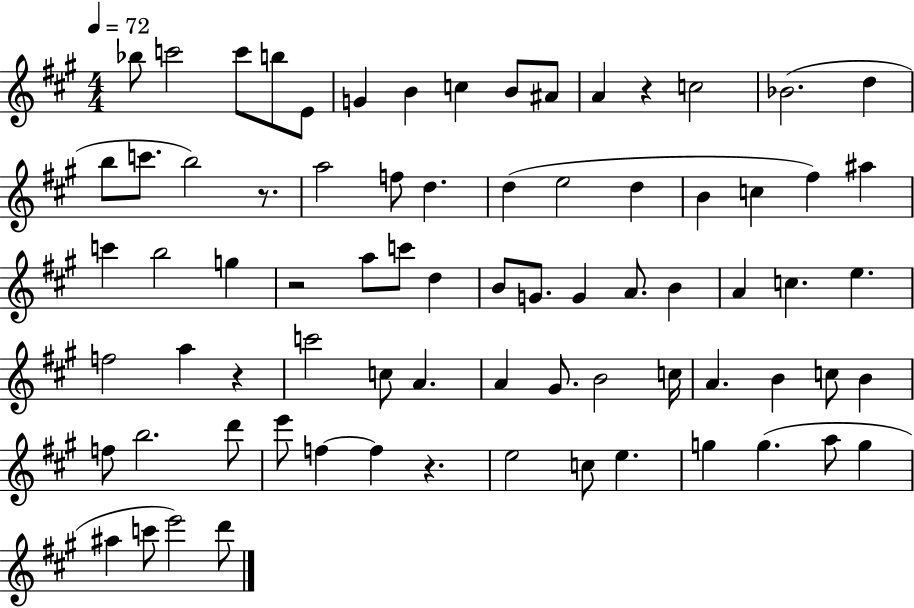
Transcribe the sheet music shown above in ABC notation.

X:1
T:
M:4/4
L:1/8
Q:1/4=72
K:A
_b =c'4 =c' =b E | =G2 B2 =c2 B ^A | A2 z2 =c4 | (_B6 d2 |
b =c'3/2 b4) z3/2 | a4 =f d3 | (d2 e4 d2 | B2 =c2 f2) ^a2 |
=c'2 b4 =g2 | z4 a =c' d2 | B =G3/2 =G2 A3/2 B2 | A2 =c3 e3 |
=f4 a2 z2 | =c'4 =c A3 | A2 G3/2 B4 =c/2 | A3 B2 =c B2 |
=f b6 d' | e' =f2- =f2 z3 | e4 =c e3 | =g2 (=g3 a =g2 |
^a2 =c' e'4) d' |]